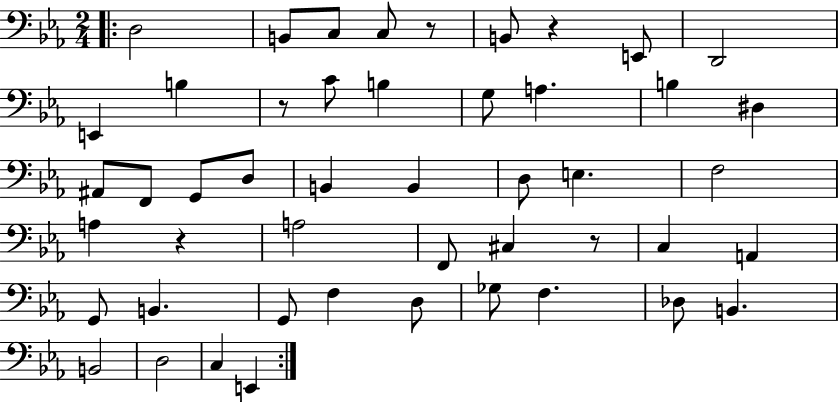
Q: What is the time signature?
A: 2/4